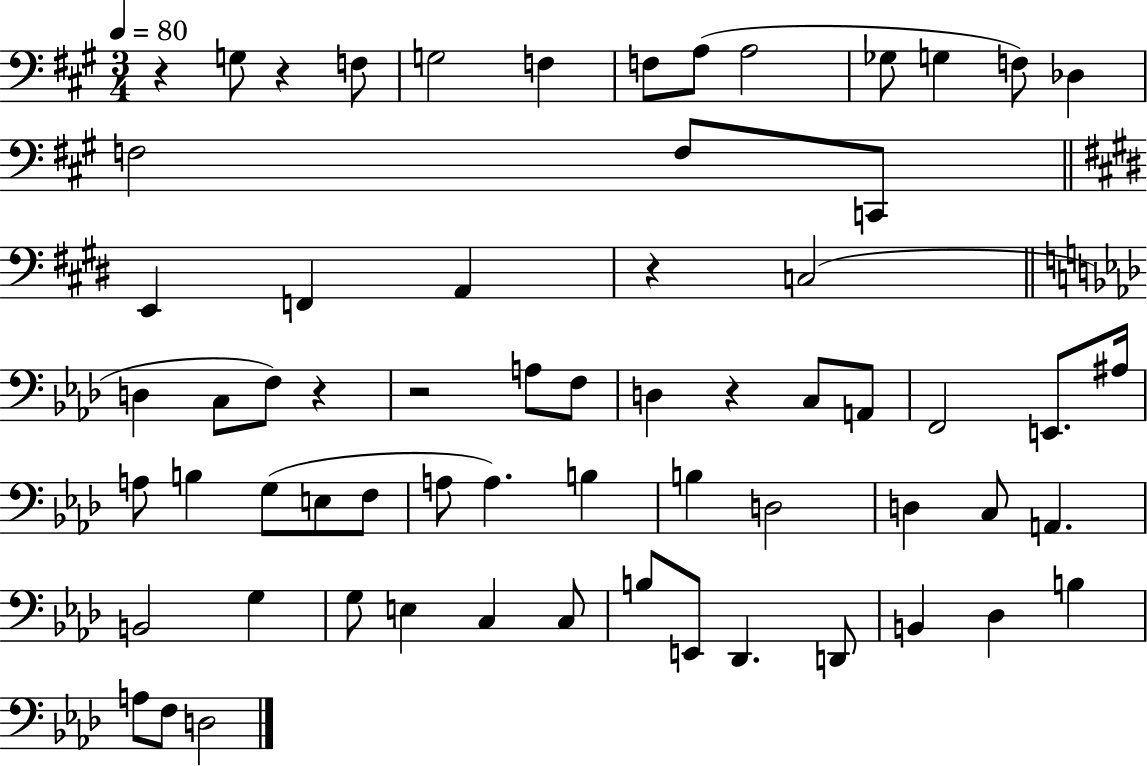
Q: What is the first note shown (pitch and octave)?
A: G3